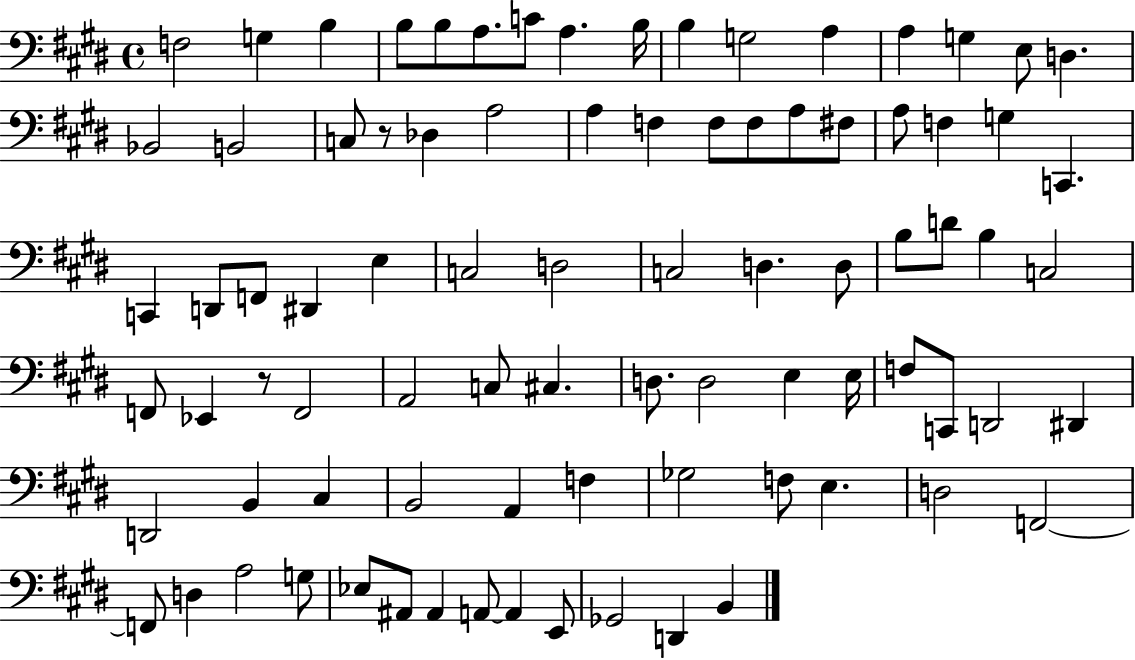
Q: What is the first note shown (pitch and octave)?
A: F3